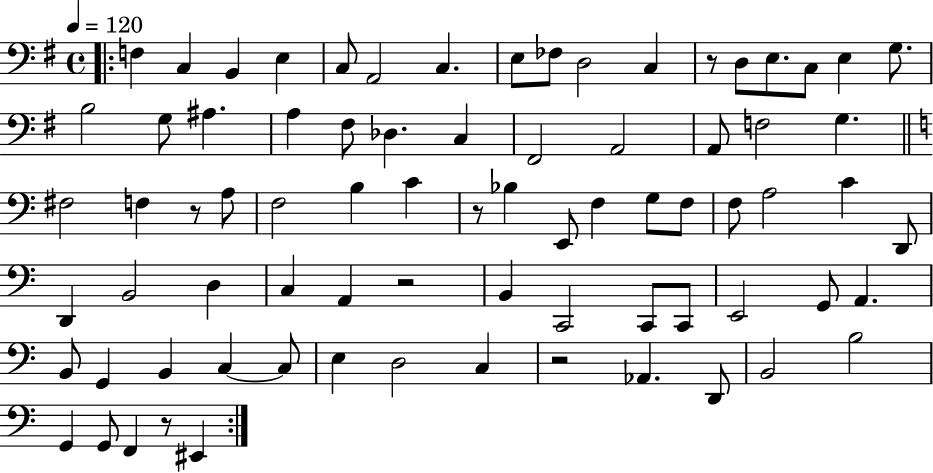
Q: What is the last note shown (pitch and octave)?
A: E#2